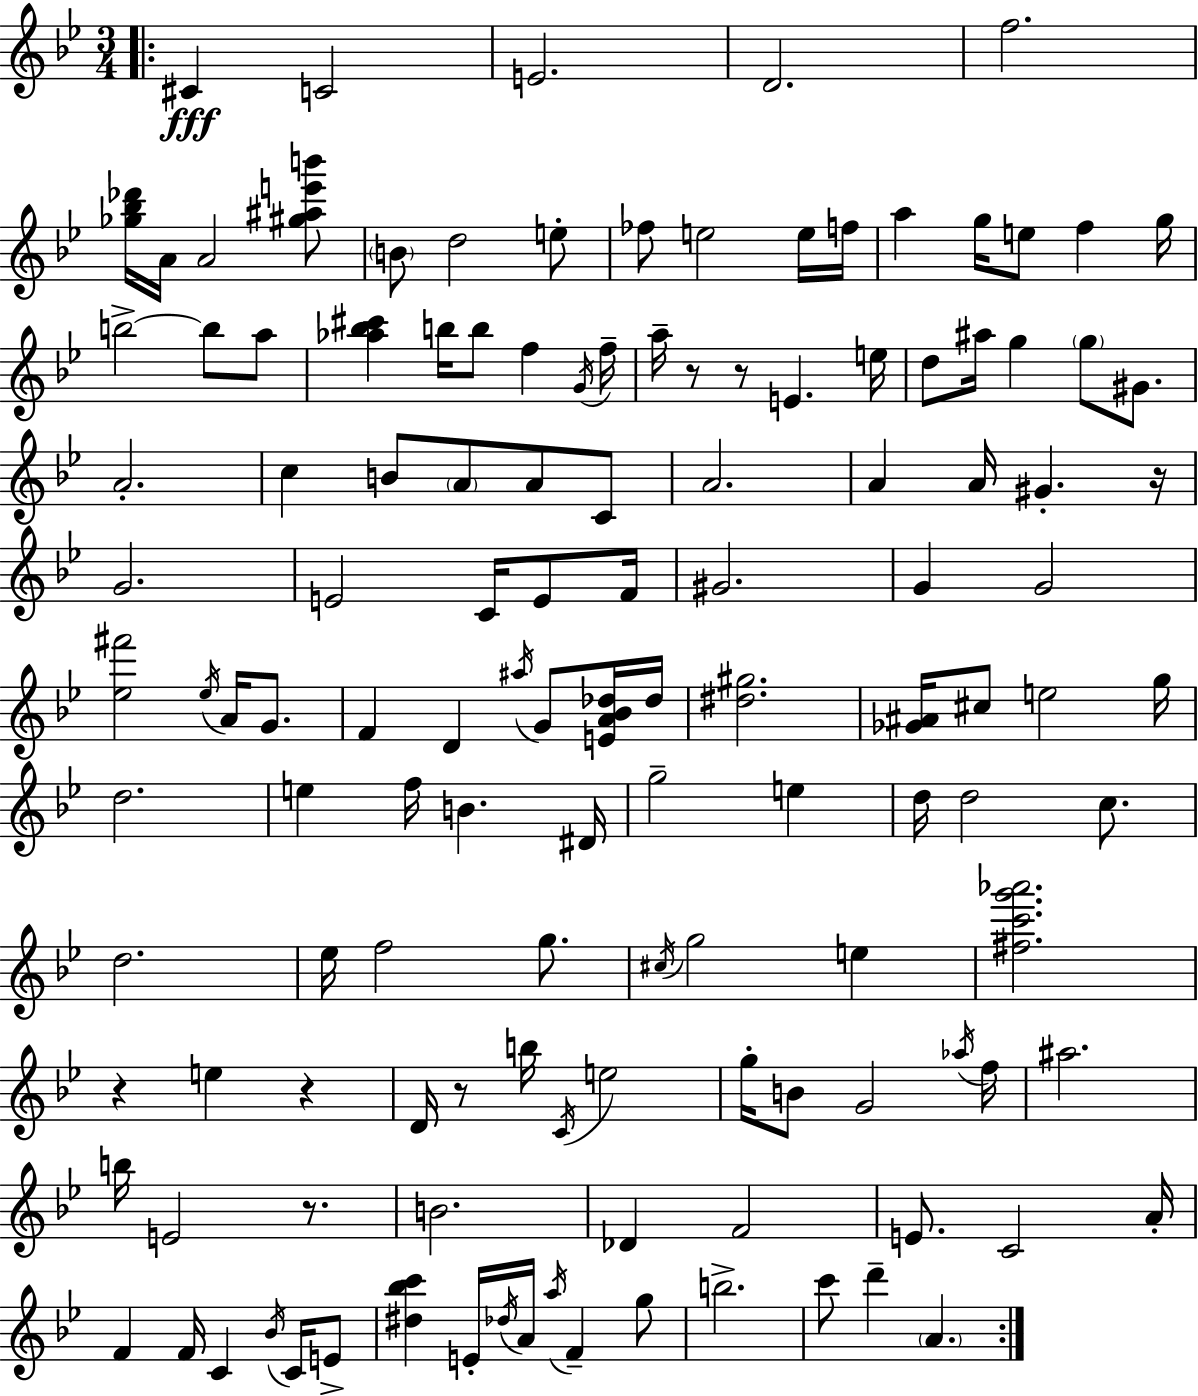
{
  \clef treble
  \numericTimeSignature
  \time 3/4
  \key bes \major
  \repeat volta 2 { \bar ".|:" cis'4\fff c'2 | e'2. | d'2. | f''2. | \break <ges'' bes'' des'''>16 a'16 a'2 <gis'' ais'' e''' b'''>8 | \parenthesize b'8 d''2 e''8-. | fes''8 e''2 e''16 f''16 | a''4 g''16 e''8 f''4 g''16 | \break b''2->~ b''8 a''8 | <aes'' bes'' cis'''>4 b''16 b''8 f''4 \acciaccatura { g'16 } f''16-- | a''16-- r8 r8 e'4. e''16 | d''8 ais''16 g''4 \parenthesize g''8 gis'8. | \break a'2.-. | c''4 b'8 \parenthesize a'8 a'8 c'8 | a'2. | a'4 a'16 gis'4.-. r16 | \break g'2. | e'2 c'16 e'8 f'16 | gis'2. | g'4 g'2 | \break <ees'' fis'''>2 \acciaccatura { ees''16 } a'16 g'8. | f'4 d'4 \acciaccatura { ais''16 } g'8 <e' a' bes' des''>16 des''16 | <dis'' gis''>2. | <ges' ais'>16 cis''8 e''2 g''16 | \break d''2. | e''4 f''16 b'4. dis'16 | g''2-- e''4 | d''16 d''2 c''8. | \break d''2. | ees''16 f''2 g''8. | \acciaccatura { cis''16 } g''2 e''4 | <fis'' c''' g''' aes'''>2. | \break r4 e''4 r4 | d'16 r8 b''16 \acciaccatura { c'16 } e''2 | g''16-. b'8 g'2 \acciaccatura { aes''16 } f''16 | ais''2. | \break b''16 e'2 r8. | b'2. | des'4 f'2 | e'8. c'2 a'16-. | \break f'4 f'16 c'4 \acciaccatura { bes'16 } c'16 e'8-> | <dis'' bes'' c'''>4 e'16-. \acciaccatura { des''16 } a'16 \acciaccatura { a''16 } f'4-- g''8 | b''2.-> | c'''8 d'''4-- \parenthesize a'4. | \break }
}